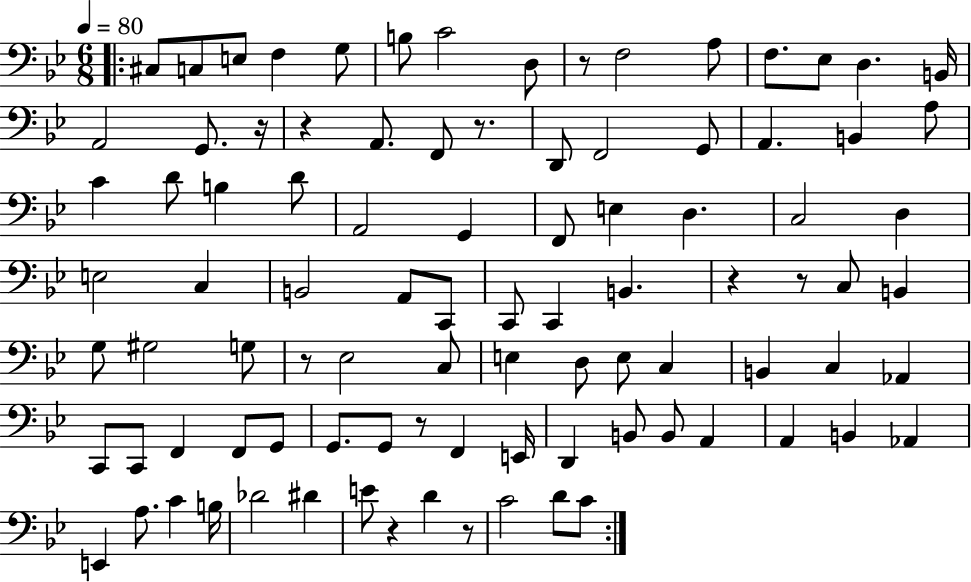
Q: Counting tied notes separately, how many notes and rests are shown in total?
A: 94